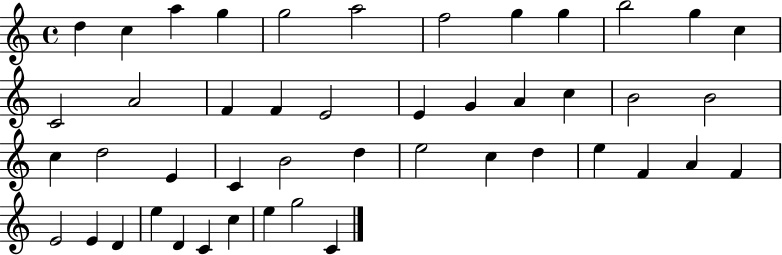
{
  \clef treble
  \time 4/4
  \defaultTimeSignature
  \key c \major
  d''4 c''4 a''4 g''4 | g''2 a''2 | f''2 g''4 g''4 | b''2 g''4 c''4 | \break c'2 a'2 | f'4 f'4 e'2 | e'4 g'4 a'4 c''4 | b'2 b'2 | \break c''4 d''2 e'4 | c'4 b'2 d''4 | e''2 c''4 d''4 | e''4 f'4 a'4 f'4 | \break e'2 e'4 d'4 | e''4 d'4 c'4 c''4 | e''4 g''2 c'4 | \bar "|."
}